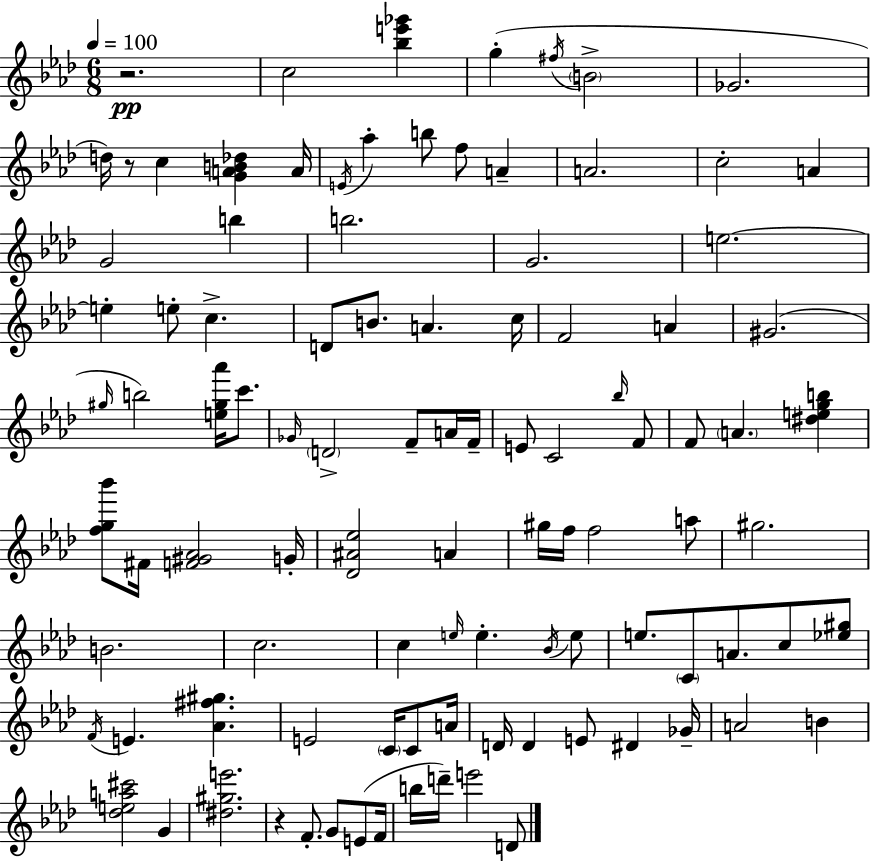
R/h. C5/h [Bb5,E6,Gb6]/q G5/q {F#5/s} B4/h Gb4/h. D5/s R/e C5/q [G4,A4,B4,Db5]/q A4/s {E4/s} Ab5/q B5/e F5/e A4/q A4/h. C5/h A4/q G4/h B5/q B5/h. G4/h. E5/h. E5/q E5/e C5/q. D4/e B4/e. A4/q. C5/s F4/h A4/q G#4/h. {G#5/s} B5/h [E5,G#5,Ab6]/s C6/e. {Gb4/s} D4/h F4/e A4/s F4/s E4/e C4/h {Bb5/s} F4/e F4/e A4/q. [D#5,E5,G5,B5]/q [F5,G5,Bb6]/e F#4/s [F4,G#4,Ab4]/h G4/s [Db4,A#4,Eb5]/h A4/q G#5/s F5/s F5/h A5/e G#5/h. B4/h. C5/h. C5/q {E5/s} E5/q. {Bb4/s} E5/e E5/e. C4/e A4/e. C5/e [Eb5,G#5]/e {F4/s} E4/q. [Ab4,F#5,G#5]/q. E4/h C4/s C4/e A4/s D4/s D4/q E4/e D#4/q Gb4/s A4/h B4/q [Db5,E5,A5,C#6]/h G4/q [D#5,G#5,E6]/h. R/q F4/e. G4/e E4/e F4/s B5/s D6/s E6/h D4/e